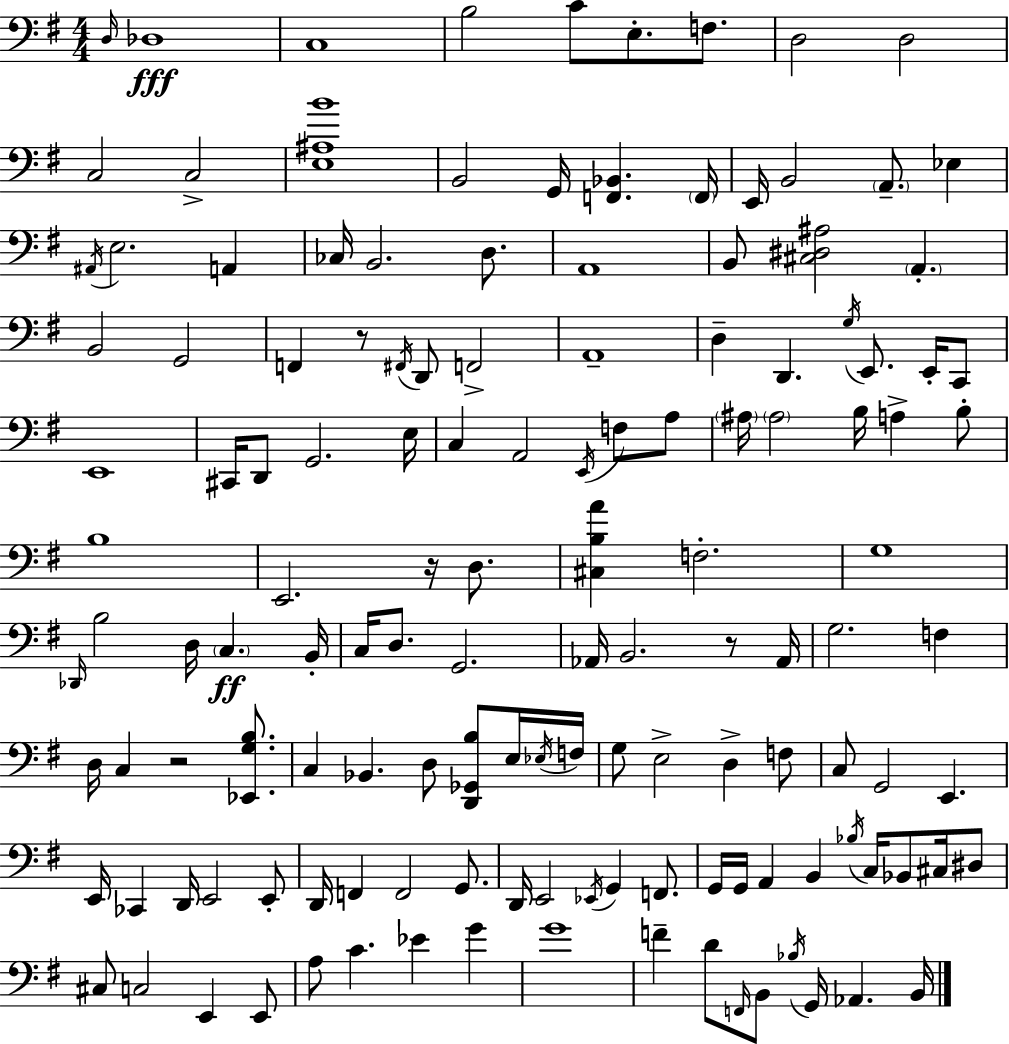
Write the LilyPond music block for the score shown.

{
  \clef bass
  \numericTimeSignature
  \time 4/4
  \key e \minor
  \grace { d16 }\fff des1 | c1 | b2 c'8 e8.-. f8. | d2 d2 | \break c2 c2-> | <e ais b'>1 | b,2 g,16 <f, bes,>4. \parenthesize f,16 | e,16 b,2 \parenthesize a,8.-- ees4 | \break \acciaccatura { ais,16 } e2. a,4 | ces16 b,2. d8. | a,1 | b,8 <cis dis ais>2 \parenthesize a,4.-. | \break b,2 g,2 | f,4 r8 \acciaccatura { fis,16 } d,8 f,2-> | a,1-- | d4-- d,4. \acciaccatura { g16 } e,8. e,16-. c,8 | \break e,1 | cis,16 d,8 g,2. e16 | c4 a,2 \acciaccatura { e,16 } f8 a8 | \parenthesize ais16 \parenthesize ais2 b16 a4-> b8-. | \break b1 | e,2. r16 d8. | <cis b a'>4 f2.-. | g1 | \break \grace { des,16 } b2 d16 \parenthesize c4.\ff b,16-. | c16 d8. g,2. | aes,16 b,2. r8 aes,16 | g2. f4 | \break d16 c4 r2 <ees, g b>8. | c4 bes,4. d8 <d, ges, b>8 e16 \acciaccatura { ees16 } f16 | g8 e2-> d4-> f8 | c8 g,2 e,4. | \break e,16 ces,4 d,16 e,2 e,8-. | d,16 f,4 f,2 g,8. | d,16 e,2 \acciaccatura { ees,16 } g,4 f,8. | g,16 g,16 a,4 b,4 \acciaccatura { bes16 } c16 bes,8 cis16 dis8 | \break cis8 c2 e,4 e,8 | a8 c'4. ees'4 g'4 | g'1 | f'4-- d'8 \grace { f,16 } b,8 \acciaccatura { bes16 } g,16 aes,4. b,16 | \break \bar "|."
}